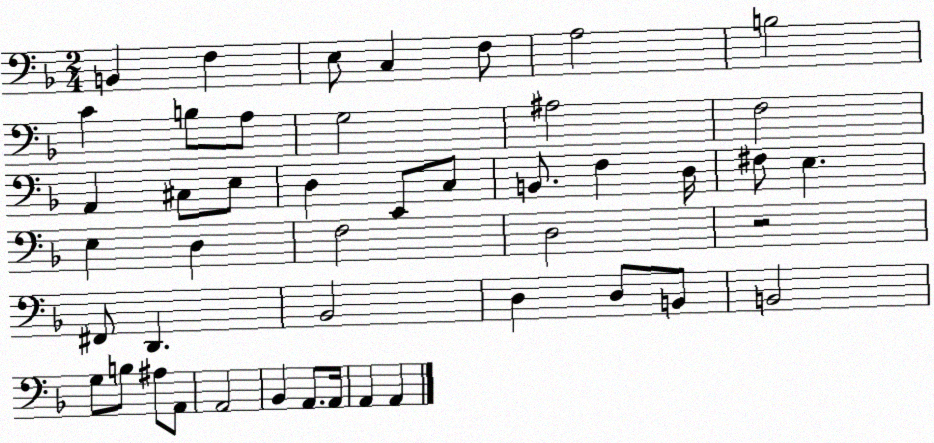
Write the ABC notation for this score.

X:1
T:
M:2/4
L:1/8
K:F clef=bass
=B,,2 F,2 | E, C,2 F, | A,4 | =B,4 |
C2 =B, A, | G,4 | ^A,4 | F,4 |
A,,2 ^C, E, | D,2 E,, C, | =B,,3/2 F,2 D,/2 | ^F, E,3 |
E,2 D,2 | F,4 | D,4 | z4 |
^F,, D,,3 | B,,4 | D,2 D, =B,, | =B,,4 |
G, =B, ^A, =A,, | A,,4 | B,,2 A,,3/2 A,,/2 | A,,2 A,,2 |]